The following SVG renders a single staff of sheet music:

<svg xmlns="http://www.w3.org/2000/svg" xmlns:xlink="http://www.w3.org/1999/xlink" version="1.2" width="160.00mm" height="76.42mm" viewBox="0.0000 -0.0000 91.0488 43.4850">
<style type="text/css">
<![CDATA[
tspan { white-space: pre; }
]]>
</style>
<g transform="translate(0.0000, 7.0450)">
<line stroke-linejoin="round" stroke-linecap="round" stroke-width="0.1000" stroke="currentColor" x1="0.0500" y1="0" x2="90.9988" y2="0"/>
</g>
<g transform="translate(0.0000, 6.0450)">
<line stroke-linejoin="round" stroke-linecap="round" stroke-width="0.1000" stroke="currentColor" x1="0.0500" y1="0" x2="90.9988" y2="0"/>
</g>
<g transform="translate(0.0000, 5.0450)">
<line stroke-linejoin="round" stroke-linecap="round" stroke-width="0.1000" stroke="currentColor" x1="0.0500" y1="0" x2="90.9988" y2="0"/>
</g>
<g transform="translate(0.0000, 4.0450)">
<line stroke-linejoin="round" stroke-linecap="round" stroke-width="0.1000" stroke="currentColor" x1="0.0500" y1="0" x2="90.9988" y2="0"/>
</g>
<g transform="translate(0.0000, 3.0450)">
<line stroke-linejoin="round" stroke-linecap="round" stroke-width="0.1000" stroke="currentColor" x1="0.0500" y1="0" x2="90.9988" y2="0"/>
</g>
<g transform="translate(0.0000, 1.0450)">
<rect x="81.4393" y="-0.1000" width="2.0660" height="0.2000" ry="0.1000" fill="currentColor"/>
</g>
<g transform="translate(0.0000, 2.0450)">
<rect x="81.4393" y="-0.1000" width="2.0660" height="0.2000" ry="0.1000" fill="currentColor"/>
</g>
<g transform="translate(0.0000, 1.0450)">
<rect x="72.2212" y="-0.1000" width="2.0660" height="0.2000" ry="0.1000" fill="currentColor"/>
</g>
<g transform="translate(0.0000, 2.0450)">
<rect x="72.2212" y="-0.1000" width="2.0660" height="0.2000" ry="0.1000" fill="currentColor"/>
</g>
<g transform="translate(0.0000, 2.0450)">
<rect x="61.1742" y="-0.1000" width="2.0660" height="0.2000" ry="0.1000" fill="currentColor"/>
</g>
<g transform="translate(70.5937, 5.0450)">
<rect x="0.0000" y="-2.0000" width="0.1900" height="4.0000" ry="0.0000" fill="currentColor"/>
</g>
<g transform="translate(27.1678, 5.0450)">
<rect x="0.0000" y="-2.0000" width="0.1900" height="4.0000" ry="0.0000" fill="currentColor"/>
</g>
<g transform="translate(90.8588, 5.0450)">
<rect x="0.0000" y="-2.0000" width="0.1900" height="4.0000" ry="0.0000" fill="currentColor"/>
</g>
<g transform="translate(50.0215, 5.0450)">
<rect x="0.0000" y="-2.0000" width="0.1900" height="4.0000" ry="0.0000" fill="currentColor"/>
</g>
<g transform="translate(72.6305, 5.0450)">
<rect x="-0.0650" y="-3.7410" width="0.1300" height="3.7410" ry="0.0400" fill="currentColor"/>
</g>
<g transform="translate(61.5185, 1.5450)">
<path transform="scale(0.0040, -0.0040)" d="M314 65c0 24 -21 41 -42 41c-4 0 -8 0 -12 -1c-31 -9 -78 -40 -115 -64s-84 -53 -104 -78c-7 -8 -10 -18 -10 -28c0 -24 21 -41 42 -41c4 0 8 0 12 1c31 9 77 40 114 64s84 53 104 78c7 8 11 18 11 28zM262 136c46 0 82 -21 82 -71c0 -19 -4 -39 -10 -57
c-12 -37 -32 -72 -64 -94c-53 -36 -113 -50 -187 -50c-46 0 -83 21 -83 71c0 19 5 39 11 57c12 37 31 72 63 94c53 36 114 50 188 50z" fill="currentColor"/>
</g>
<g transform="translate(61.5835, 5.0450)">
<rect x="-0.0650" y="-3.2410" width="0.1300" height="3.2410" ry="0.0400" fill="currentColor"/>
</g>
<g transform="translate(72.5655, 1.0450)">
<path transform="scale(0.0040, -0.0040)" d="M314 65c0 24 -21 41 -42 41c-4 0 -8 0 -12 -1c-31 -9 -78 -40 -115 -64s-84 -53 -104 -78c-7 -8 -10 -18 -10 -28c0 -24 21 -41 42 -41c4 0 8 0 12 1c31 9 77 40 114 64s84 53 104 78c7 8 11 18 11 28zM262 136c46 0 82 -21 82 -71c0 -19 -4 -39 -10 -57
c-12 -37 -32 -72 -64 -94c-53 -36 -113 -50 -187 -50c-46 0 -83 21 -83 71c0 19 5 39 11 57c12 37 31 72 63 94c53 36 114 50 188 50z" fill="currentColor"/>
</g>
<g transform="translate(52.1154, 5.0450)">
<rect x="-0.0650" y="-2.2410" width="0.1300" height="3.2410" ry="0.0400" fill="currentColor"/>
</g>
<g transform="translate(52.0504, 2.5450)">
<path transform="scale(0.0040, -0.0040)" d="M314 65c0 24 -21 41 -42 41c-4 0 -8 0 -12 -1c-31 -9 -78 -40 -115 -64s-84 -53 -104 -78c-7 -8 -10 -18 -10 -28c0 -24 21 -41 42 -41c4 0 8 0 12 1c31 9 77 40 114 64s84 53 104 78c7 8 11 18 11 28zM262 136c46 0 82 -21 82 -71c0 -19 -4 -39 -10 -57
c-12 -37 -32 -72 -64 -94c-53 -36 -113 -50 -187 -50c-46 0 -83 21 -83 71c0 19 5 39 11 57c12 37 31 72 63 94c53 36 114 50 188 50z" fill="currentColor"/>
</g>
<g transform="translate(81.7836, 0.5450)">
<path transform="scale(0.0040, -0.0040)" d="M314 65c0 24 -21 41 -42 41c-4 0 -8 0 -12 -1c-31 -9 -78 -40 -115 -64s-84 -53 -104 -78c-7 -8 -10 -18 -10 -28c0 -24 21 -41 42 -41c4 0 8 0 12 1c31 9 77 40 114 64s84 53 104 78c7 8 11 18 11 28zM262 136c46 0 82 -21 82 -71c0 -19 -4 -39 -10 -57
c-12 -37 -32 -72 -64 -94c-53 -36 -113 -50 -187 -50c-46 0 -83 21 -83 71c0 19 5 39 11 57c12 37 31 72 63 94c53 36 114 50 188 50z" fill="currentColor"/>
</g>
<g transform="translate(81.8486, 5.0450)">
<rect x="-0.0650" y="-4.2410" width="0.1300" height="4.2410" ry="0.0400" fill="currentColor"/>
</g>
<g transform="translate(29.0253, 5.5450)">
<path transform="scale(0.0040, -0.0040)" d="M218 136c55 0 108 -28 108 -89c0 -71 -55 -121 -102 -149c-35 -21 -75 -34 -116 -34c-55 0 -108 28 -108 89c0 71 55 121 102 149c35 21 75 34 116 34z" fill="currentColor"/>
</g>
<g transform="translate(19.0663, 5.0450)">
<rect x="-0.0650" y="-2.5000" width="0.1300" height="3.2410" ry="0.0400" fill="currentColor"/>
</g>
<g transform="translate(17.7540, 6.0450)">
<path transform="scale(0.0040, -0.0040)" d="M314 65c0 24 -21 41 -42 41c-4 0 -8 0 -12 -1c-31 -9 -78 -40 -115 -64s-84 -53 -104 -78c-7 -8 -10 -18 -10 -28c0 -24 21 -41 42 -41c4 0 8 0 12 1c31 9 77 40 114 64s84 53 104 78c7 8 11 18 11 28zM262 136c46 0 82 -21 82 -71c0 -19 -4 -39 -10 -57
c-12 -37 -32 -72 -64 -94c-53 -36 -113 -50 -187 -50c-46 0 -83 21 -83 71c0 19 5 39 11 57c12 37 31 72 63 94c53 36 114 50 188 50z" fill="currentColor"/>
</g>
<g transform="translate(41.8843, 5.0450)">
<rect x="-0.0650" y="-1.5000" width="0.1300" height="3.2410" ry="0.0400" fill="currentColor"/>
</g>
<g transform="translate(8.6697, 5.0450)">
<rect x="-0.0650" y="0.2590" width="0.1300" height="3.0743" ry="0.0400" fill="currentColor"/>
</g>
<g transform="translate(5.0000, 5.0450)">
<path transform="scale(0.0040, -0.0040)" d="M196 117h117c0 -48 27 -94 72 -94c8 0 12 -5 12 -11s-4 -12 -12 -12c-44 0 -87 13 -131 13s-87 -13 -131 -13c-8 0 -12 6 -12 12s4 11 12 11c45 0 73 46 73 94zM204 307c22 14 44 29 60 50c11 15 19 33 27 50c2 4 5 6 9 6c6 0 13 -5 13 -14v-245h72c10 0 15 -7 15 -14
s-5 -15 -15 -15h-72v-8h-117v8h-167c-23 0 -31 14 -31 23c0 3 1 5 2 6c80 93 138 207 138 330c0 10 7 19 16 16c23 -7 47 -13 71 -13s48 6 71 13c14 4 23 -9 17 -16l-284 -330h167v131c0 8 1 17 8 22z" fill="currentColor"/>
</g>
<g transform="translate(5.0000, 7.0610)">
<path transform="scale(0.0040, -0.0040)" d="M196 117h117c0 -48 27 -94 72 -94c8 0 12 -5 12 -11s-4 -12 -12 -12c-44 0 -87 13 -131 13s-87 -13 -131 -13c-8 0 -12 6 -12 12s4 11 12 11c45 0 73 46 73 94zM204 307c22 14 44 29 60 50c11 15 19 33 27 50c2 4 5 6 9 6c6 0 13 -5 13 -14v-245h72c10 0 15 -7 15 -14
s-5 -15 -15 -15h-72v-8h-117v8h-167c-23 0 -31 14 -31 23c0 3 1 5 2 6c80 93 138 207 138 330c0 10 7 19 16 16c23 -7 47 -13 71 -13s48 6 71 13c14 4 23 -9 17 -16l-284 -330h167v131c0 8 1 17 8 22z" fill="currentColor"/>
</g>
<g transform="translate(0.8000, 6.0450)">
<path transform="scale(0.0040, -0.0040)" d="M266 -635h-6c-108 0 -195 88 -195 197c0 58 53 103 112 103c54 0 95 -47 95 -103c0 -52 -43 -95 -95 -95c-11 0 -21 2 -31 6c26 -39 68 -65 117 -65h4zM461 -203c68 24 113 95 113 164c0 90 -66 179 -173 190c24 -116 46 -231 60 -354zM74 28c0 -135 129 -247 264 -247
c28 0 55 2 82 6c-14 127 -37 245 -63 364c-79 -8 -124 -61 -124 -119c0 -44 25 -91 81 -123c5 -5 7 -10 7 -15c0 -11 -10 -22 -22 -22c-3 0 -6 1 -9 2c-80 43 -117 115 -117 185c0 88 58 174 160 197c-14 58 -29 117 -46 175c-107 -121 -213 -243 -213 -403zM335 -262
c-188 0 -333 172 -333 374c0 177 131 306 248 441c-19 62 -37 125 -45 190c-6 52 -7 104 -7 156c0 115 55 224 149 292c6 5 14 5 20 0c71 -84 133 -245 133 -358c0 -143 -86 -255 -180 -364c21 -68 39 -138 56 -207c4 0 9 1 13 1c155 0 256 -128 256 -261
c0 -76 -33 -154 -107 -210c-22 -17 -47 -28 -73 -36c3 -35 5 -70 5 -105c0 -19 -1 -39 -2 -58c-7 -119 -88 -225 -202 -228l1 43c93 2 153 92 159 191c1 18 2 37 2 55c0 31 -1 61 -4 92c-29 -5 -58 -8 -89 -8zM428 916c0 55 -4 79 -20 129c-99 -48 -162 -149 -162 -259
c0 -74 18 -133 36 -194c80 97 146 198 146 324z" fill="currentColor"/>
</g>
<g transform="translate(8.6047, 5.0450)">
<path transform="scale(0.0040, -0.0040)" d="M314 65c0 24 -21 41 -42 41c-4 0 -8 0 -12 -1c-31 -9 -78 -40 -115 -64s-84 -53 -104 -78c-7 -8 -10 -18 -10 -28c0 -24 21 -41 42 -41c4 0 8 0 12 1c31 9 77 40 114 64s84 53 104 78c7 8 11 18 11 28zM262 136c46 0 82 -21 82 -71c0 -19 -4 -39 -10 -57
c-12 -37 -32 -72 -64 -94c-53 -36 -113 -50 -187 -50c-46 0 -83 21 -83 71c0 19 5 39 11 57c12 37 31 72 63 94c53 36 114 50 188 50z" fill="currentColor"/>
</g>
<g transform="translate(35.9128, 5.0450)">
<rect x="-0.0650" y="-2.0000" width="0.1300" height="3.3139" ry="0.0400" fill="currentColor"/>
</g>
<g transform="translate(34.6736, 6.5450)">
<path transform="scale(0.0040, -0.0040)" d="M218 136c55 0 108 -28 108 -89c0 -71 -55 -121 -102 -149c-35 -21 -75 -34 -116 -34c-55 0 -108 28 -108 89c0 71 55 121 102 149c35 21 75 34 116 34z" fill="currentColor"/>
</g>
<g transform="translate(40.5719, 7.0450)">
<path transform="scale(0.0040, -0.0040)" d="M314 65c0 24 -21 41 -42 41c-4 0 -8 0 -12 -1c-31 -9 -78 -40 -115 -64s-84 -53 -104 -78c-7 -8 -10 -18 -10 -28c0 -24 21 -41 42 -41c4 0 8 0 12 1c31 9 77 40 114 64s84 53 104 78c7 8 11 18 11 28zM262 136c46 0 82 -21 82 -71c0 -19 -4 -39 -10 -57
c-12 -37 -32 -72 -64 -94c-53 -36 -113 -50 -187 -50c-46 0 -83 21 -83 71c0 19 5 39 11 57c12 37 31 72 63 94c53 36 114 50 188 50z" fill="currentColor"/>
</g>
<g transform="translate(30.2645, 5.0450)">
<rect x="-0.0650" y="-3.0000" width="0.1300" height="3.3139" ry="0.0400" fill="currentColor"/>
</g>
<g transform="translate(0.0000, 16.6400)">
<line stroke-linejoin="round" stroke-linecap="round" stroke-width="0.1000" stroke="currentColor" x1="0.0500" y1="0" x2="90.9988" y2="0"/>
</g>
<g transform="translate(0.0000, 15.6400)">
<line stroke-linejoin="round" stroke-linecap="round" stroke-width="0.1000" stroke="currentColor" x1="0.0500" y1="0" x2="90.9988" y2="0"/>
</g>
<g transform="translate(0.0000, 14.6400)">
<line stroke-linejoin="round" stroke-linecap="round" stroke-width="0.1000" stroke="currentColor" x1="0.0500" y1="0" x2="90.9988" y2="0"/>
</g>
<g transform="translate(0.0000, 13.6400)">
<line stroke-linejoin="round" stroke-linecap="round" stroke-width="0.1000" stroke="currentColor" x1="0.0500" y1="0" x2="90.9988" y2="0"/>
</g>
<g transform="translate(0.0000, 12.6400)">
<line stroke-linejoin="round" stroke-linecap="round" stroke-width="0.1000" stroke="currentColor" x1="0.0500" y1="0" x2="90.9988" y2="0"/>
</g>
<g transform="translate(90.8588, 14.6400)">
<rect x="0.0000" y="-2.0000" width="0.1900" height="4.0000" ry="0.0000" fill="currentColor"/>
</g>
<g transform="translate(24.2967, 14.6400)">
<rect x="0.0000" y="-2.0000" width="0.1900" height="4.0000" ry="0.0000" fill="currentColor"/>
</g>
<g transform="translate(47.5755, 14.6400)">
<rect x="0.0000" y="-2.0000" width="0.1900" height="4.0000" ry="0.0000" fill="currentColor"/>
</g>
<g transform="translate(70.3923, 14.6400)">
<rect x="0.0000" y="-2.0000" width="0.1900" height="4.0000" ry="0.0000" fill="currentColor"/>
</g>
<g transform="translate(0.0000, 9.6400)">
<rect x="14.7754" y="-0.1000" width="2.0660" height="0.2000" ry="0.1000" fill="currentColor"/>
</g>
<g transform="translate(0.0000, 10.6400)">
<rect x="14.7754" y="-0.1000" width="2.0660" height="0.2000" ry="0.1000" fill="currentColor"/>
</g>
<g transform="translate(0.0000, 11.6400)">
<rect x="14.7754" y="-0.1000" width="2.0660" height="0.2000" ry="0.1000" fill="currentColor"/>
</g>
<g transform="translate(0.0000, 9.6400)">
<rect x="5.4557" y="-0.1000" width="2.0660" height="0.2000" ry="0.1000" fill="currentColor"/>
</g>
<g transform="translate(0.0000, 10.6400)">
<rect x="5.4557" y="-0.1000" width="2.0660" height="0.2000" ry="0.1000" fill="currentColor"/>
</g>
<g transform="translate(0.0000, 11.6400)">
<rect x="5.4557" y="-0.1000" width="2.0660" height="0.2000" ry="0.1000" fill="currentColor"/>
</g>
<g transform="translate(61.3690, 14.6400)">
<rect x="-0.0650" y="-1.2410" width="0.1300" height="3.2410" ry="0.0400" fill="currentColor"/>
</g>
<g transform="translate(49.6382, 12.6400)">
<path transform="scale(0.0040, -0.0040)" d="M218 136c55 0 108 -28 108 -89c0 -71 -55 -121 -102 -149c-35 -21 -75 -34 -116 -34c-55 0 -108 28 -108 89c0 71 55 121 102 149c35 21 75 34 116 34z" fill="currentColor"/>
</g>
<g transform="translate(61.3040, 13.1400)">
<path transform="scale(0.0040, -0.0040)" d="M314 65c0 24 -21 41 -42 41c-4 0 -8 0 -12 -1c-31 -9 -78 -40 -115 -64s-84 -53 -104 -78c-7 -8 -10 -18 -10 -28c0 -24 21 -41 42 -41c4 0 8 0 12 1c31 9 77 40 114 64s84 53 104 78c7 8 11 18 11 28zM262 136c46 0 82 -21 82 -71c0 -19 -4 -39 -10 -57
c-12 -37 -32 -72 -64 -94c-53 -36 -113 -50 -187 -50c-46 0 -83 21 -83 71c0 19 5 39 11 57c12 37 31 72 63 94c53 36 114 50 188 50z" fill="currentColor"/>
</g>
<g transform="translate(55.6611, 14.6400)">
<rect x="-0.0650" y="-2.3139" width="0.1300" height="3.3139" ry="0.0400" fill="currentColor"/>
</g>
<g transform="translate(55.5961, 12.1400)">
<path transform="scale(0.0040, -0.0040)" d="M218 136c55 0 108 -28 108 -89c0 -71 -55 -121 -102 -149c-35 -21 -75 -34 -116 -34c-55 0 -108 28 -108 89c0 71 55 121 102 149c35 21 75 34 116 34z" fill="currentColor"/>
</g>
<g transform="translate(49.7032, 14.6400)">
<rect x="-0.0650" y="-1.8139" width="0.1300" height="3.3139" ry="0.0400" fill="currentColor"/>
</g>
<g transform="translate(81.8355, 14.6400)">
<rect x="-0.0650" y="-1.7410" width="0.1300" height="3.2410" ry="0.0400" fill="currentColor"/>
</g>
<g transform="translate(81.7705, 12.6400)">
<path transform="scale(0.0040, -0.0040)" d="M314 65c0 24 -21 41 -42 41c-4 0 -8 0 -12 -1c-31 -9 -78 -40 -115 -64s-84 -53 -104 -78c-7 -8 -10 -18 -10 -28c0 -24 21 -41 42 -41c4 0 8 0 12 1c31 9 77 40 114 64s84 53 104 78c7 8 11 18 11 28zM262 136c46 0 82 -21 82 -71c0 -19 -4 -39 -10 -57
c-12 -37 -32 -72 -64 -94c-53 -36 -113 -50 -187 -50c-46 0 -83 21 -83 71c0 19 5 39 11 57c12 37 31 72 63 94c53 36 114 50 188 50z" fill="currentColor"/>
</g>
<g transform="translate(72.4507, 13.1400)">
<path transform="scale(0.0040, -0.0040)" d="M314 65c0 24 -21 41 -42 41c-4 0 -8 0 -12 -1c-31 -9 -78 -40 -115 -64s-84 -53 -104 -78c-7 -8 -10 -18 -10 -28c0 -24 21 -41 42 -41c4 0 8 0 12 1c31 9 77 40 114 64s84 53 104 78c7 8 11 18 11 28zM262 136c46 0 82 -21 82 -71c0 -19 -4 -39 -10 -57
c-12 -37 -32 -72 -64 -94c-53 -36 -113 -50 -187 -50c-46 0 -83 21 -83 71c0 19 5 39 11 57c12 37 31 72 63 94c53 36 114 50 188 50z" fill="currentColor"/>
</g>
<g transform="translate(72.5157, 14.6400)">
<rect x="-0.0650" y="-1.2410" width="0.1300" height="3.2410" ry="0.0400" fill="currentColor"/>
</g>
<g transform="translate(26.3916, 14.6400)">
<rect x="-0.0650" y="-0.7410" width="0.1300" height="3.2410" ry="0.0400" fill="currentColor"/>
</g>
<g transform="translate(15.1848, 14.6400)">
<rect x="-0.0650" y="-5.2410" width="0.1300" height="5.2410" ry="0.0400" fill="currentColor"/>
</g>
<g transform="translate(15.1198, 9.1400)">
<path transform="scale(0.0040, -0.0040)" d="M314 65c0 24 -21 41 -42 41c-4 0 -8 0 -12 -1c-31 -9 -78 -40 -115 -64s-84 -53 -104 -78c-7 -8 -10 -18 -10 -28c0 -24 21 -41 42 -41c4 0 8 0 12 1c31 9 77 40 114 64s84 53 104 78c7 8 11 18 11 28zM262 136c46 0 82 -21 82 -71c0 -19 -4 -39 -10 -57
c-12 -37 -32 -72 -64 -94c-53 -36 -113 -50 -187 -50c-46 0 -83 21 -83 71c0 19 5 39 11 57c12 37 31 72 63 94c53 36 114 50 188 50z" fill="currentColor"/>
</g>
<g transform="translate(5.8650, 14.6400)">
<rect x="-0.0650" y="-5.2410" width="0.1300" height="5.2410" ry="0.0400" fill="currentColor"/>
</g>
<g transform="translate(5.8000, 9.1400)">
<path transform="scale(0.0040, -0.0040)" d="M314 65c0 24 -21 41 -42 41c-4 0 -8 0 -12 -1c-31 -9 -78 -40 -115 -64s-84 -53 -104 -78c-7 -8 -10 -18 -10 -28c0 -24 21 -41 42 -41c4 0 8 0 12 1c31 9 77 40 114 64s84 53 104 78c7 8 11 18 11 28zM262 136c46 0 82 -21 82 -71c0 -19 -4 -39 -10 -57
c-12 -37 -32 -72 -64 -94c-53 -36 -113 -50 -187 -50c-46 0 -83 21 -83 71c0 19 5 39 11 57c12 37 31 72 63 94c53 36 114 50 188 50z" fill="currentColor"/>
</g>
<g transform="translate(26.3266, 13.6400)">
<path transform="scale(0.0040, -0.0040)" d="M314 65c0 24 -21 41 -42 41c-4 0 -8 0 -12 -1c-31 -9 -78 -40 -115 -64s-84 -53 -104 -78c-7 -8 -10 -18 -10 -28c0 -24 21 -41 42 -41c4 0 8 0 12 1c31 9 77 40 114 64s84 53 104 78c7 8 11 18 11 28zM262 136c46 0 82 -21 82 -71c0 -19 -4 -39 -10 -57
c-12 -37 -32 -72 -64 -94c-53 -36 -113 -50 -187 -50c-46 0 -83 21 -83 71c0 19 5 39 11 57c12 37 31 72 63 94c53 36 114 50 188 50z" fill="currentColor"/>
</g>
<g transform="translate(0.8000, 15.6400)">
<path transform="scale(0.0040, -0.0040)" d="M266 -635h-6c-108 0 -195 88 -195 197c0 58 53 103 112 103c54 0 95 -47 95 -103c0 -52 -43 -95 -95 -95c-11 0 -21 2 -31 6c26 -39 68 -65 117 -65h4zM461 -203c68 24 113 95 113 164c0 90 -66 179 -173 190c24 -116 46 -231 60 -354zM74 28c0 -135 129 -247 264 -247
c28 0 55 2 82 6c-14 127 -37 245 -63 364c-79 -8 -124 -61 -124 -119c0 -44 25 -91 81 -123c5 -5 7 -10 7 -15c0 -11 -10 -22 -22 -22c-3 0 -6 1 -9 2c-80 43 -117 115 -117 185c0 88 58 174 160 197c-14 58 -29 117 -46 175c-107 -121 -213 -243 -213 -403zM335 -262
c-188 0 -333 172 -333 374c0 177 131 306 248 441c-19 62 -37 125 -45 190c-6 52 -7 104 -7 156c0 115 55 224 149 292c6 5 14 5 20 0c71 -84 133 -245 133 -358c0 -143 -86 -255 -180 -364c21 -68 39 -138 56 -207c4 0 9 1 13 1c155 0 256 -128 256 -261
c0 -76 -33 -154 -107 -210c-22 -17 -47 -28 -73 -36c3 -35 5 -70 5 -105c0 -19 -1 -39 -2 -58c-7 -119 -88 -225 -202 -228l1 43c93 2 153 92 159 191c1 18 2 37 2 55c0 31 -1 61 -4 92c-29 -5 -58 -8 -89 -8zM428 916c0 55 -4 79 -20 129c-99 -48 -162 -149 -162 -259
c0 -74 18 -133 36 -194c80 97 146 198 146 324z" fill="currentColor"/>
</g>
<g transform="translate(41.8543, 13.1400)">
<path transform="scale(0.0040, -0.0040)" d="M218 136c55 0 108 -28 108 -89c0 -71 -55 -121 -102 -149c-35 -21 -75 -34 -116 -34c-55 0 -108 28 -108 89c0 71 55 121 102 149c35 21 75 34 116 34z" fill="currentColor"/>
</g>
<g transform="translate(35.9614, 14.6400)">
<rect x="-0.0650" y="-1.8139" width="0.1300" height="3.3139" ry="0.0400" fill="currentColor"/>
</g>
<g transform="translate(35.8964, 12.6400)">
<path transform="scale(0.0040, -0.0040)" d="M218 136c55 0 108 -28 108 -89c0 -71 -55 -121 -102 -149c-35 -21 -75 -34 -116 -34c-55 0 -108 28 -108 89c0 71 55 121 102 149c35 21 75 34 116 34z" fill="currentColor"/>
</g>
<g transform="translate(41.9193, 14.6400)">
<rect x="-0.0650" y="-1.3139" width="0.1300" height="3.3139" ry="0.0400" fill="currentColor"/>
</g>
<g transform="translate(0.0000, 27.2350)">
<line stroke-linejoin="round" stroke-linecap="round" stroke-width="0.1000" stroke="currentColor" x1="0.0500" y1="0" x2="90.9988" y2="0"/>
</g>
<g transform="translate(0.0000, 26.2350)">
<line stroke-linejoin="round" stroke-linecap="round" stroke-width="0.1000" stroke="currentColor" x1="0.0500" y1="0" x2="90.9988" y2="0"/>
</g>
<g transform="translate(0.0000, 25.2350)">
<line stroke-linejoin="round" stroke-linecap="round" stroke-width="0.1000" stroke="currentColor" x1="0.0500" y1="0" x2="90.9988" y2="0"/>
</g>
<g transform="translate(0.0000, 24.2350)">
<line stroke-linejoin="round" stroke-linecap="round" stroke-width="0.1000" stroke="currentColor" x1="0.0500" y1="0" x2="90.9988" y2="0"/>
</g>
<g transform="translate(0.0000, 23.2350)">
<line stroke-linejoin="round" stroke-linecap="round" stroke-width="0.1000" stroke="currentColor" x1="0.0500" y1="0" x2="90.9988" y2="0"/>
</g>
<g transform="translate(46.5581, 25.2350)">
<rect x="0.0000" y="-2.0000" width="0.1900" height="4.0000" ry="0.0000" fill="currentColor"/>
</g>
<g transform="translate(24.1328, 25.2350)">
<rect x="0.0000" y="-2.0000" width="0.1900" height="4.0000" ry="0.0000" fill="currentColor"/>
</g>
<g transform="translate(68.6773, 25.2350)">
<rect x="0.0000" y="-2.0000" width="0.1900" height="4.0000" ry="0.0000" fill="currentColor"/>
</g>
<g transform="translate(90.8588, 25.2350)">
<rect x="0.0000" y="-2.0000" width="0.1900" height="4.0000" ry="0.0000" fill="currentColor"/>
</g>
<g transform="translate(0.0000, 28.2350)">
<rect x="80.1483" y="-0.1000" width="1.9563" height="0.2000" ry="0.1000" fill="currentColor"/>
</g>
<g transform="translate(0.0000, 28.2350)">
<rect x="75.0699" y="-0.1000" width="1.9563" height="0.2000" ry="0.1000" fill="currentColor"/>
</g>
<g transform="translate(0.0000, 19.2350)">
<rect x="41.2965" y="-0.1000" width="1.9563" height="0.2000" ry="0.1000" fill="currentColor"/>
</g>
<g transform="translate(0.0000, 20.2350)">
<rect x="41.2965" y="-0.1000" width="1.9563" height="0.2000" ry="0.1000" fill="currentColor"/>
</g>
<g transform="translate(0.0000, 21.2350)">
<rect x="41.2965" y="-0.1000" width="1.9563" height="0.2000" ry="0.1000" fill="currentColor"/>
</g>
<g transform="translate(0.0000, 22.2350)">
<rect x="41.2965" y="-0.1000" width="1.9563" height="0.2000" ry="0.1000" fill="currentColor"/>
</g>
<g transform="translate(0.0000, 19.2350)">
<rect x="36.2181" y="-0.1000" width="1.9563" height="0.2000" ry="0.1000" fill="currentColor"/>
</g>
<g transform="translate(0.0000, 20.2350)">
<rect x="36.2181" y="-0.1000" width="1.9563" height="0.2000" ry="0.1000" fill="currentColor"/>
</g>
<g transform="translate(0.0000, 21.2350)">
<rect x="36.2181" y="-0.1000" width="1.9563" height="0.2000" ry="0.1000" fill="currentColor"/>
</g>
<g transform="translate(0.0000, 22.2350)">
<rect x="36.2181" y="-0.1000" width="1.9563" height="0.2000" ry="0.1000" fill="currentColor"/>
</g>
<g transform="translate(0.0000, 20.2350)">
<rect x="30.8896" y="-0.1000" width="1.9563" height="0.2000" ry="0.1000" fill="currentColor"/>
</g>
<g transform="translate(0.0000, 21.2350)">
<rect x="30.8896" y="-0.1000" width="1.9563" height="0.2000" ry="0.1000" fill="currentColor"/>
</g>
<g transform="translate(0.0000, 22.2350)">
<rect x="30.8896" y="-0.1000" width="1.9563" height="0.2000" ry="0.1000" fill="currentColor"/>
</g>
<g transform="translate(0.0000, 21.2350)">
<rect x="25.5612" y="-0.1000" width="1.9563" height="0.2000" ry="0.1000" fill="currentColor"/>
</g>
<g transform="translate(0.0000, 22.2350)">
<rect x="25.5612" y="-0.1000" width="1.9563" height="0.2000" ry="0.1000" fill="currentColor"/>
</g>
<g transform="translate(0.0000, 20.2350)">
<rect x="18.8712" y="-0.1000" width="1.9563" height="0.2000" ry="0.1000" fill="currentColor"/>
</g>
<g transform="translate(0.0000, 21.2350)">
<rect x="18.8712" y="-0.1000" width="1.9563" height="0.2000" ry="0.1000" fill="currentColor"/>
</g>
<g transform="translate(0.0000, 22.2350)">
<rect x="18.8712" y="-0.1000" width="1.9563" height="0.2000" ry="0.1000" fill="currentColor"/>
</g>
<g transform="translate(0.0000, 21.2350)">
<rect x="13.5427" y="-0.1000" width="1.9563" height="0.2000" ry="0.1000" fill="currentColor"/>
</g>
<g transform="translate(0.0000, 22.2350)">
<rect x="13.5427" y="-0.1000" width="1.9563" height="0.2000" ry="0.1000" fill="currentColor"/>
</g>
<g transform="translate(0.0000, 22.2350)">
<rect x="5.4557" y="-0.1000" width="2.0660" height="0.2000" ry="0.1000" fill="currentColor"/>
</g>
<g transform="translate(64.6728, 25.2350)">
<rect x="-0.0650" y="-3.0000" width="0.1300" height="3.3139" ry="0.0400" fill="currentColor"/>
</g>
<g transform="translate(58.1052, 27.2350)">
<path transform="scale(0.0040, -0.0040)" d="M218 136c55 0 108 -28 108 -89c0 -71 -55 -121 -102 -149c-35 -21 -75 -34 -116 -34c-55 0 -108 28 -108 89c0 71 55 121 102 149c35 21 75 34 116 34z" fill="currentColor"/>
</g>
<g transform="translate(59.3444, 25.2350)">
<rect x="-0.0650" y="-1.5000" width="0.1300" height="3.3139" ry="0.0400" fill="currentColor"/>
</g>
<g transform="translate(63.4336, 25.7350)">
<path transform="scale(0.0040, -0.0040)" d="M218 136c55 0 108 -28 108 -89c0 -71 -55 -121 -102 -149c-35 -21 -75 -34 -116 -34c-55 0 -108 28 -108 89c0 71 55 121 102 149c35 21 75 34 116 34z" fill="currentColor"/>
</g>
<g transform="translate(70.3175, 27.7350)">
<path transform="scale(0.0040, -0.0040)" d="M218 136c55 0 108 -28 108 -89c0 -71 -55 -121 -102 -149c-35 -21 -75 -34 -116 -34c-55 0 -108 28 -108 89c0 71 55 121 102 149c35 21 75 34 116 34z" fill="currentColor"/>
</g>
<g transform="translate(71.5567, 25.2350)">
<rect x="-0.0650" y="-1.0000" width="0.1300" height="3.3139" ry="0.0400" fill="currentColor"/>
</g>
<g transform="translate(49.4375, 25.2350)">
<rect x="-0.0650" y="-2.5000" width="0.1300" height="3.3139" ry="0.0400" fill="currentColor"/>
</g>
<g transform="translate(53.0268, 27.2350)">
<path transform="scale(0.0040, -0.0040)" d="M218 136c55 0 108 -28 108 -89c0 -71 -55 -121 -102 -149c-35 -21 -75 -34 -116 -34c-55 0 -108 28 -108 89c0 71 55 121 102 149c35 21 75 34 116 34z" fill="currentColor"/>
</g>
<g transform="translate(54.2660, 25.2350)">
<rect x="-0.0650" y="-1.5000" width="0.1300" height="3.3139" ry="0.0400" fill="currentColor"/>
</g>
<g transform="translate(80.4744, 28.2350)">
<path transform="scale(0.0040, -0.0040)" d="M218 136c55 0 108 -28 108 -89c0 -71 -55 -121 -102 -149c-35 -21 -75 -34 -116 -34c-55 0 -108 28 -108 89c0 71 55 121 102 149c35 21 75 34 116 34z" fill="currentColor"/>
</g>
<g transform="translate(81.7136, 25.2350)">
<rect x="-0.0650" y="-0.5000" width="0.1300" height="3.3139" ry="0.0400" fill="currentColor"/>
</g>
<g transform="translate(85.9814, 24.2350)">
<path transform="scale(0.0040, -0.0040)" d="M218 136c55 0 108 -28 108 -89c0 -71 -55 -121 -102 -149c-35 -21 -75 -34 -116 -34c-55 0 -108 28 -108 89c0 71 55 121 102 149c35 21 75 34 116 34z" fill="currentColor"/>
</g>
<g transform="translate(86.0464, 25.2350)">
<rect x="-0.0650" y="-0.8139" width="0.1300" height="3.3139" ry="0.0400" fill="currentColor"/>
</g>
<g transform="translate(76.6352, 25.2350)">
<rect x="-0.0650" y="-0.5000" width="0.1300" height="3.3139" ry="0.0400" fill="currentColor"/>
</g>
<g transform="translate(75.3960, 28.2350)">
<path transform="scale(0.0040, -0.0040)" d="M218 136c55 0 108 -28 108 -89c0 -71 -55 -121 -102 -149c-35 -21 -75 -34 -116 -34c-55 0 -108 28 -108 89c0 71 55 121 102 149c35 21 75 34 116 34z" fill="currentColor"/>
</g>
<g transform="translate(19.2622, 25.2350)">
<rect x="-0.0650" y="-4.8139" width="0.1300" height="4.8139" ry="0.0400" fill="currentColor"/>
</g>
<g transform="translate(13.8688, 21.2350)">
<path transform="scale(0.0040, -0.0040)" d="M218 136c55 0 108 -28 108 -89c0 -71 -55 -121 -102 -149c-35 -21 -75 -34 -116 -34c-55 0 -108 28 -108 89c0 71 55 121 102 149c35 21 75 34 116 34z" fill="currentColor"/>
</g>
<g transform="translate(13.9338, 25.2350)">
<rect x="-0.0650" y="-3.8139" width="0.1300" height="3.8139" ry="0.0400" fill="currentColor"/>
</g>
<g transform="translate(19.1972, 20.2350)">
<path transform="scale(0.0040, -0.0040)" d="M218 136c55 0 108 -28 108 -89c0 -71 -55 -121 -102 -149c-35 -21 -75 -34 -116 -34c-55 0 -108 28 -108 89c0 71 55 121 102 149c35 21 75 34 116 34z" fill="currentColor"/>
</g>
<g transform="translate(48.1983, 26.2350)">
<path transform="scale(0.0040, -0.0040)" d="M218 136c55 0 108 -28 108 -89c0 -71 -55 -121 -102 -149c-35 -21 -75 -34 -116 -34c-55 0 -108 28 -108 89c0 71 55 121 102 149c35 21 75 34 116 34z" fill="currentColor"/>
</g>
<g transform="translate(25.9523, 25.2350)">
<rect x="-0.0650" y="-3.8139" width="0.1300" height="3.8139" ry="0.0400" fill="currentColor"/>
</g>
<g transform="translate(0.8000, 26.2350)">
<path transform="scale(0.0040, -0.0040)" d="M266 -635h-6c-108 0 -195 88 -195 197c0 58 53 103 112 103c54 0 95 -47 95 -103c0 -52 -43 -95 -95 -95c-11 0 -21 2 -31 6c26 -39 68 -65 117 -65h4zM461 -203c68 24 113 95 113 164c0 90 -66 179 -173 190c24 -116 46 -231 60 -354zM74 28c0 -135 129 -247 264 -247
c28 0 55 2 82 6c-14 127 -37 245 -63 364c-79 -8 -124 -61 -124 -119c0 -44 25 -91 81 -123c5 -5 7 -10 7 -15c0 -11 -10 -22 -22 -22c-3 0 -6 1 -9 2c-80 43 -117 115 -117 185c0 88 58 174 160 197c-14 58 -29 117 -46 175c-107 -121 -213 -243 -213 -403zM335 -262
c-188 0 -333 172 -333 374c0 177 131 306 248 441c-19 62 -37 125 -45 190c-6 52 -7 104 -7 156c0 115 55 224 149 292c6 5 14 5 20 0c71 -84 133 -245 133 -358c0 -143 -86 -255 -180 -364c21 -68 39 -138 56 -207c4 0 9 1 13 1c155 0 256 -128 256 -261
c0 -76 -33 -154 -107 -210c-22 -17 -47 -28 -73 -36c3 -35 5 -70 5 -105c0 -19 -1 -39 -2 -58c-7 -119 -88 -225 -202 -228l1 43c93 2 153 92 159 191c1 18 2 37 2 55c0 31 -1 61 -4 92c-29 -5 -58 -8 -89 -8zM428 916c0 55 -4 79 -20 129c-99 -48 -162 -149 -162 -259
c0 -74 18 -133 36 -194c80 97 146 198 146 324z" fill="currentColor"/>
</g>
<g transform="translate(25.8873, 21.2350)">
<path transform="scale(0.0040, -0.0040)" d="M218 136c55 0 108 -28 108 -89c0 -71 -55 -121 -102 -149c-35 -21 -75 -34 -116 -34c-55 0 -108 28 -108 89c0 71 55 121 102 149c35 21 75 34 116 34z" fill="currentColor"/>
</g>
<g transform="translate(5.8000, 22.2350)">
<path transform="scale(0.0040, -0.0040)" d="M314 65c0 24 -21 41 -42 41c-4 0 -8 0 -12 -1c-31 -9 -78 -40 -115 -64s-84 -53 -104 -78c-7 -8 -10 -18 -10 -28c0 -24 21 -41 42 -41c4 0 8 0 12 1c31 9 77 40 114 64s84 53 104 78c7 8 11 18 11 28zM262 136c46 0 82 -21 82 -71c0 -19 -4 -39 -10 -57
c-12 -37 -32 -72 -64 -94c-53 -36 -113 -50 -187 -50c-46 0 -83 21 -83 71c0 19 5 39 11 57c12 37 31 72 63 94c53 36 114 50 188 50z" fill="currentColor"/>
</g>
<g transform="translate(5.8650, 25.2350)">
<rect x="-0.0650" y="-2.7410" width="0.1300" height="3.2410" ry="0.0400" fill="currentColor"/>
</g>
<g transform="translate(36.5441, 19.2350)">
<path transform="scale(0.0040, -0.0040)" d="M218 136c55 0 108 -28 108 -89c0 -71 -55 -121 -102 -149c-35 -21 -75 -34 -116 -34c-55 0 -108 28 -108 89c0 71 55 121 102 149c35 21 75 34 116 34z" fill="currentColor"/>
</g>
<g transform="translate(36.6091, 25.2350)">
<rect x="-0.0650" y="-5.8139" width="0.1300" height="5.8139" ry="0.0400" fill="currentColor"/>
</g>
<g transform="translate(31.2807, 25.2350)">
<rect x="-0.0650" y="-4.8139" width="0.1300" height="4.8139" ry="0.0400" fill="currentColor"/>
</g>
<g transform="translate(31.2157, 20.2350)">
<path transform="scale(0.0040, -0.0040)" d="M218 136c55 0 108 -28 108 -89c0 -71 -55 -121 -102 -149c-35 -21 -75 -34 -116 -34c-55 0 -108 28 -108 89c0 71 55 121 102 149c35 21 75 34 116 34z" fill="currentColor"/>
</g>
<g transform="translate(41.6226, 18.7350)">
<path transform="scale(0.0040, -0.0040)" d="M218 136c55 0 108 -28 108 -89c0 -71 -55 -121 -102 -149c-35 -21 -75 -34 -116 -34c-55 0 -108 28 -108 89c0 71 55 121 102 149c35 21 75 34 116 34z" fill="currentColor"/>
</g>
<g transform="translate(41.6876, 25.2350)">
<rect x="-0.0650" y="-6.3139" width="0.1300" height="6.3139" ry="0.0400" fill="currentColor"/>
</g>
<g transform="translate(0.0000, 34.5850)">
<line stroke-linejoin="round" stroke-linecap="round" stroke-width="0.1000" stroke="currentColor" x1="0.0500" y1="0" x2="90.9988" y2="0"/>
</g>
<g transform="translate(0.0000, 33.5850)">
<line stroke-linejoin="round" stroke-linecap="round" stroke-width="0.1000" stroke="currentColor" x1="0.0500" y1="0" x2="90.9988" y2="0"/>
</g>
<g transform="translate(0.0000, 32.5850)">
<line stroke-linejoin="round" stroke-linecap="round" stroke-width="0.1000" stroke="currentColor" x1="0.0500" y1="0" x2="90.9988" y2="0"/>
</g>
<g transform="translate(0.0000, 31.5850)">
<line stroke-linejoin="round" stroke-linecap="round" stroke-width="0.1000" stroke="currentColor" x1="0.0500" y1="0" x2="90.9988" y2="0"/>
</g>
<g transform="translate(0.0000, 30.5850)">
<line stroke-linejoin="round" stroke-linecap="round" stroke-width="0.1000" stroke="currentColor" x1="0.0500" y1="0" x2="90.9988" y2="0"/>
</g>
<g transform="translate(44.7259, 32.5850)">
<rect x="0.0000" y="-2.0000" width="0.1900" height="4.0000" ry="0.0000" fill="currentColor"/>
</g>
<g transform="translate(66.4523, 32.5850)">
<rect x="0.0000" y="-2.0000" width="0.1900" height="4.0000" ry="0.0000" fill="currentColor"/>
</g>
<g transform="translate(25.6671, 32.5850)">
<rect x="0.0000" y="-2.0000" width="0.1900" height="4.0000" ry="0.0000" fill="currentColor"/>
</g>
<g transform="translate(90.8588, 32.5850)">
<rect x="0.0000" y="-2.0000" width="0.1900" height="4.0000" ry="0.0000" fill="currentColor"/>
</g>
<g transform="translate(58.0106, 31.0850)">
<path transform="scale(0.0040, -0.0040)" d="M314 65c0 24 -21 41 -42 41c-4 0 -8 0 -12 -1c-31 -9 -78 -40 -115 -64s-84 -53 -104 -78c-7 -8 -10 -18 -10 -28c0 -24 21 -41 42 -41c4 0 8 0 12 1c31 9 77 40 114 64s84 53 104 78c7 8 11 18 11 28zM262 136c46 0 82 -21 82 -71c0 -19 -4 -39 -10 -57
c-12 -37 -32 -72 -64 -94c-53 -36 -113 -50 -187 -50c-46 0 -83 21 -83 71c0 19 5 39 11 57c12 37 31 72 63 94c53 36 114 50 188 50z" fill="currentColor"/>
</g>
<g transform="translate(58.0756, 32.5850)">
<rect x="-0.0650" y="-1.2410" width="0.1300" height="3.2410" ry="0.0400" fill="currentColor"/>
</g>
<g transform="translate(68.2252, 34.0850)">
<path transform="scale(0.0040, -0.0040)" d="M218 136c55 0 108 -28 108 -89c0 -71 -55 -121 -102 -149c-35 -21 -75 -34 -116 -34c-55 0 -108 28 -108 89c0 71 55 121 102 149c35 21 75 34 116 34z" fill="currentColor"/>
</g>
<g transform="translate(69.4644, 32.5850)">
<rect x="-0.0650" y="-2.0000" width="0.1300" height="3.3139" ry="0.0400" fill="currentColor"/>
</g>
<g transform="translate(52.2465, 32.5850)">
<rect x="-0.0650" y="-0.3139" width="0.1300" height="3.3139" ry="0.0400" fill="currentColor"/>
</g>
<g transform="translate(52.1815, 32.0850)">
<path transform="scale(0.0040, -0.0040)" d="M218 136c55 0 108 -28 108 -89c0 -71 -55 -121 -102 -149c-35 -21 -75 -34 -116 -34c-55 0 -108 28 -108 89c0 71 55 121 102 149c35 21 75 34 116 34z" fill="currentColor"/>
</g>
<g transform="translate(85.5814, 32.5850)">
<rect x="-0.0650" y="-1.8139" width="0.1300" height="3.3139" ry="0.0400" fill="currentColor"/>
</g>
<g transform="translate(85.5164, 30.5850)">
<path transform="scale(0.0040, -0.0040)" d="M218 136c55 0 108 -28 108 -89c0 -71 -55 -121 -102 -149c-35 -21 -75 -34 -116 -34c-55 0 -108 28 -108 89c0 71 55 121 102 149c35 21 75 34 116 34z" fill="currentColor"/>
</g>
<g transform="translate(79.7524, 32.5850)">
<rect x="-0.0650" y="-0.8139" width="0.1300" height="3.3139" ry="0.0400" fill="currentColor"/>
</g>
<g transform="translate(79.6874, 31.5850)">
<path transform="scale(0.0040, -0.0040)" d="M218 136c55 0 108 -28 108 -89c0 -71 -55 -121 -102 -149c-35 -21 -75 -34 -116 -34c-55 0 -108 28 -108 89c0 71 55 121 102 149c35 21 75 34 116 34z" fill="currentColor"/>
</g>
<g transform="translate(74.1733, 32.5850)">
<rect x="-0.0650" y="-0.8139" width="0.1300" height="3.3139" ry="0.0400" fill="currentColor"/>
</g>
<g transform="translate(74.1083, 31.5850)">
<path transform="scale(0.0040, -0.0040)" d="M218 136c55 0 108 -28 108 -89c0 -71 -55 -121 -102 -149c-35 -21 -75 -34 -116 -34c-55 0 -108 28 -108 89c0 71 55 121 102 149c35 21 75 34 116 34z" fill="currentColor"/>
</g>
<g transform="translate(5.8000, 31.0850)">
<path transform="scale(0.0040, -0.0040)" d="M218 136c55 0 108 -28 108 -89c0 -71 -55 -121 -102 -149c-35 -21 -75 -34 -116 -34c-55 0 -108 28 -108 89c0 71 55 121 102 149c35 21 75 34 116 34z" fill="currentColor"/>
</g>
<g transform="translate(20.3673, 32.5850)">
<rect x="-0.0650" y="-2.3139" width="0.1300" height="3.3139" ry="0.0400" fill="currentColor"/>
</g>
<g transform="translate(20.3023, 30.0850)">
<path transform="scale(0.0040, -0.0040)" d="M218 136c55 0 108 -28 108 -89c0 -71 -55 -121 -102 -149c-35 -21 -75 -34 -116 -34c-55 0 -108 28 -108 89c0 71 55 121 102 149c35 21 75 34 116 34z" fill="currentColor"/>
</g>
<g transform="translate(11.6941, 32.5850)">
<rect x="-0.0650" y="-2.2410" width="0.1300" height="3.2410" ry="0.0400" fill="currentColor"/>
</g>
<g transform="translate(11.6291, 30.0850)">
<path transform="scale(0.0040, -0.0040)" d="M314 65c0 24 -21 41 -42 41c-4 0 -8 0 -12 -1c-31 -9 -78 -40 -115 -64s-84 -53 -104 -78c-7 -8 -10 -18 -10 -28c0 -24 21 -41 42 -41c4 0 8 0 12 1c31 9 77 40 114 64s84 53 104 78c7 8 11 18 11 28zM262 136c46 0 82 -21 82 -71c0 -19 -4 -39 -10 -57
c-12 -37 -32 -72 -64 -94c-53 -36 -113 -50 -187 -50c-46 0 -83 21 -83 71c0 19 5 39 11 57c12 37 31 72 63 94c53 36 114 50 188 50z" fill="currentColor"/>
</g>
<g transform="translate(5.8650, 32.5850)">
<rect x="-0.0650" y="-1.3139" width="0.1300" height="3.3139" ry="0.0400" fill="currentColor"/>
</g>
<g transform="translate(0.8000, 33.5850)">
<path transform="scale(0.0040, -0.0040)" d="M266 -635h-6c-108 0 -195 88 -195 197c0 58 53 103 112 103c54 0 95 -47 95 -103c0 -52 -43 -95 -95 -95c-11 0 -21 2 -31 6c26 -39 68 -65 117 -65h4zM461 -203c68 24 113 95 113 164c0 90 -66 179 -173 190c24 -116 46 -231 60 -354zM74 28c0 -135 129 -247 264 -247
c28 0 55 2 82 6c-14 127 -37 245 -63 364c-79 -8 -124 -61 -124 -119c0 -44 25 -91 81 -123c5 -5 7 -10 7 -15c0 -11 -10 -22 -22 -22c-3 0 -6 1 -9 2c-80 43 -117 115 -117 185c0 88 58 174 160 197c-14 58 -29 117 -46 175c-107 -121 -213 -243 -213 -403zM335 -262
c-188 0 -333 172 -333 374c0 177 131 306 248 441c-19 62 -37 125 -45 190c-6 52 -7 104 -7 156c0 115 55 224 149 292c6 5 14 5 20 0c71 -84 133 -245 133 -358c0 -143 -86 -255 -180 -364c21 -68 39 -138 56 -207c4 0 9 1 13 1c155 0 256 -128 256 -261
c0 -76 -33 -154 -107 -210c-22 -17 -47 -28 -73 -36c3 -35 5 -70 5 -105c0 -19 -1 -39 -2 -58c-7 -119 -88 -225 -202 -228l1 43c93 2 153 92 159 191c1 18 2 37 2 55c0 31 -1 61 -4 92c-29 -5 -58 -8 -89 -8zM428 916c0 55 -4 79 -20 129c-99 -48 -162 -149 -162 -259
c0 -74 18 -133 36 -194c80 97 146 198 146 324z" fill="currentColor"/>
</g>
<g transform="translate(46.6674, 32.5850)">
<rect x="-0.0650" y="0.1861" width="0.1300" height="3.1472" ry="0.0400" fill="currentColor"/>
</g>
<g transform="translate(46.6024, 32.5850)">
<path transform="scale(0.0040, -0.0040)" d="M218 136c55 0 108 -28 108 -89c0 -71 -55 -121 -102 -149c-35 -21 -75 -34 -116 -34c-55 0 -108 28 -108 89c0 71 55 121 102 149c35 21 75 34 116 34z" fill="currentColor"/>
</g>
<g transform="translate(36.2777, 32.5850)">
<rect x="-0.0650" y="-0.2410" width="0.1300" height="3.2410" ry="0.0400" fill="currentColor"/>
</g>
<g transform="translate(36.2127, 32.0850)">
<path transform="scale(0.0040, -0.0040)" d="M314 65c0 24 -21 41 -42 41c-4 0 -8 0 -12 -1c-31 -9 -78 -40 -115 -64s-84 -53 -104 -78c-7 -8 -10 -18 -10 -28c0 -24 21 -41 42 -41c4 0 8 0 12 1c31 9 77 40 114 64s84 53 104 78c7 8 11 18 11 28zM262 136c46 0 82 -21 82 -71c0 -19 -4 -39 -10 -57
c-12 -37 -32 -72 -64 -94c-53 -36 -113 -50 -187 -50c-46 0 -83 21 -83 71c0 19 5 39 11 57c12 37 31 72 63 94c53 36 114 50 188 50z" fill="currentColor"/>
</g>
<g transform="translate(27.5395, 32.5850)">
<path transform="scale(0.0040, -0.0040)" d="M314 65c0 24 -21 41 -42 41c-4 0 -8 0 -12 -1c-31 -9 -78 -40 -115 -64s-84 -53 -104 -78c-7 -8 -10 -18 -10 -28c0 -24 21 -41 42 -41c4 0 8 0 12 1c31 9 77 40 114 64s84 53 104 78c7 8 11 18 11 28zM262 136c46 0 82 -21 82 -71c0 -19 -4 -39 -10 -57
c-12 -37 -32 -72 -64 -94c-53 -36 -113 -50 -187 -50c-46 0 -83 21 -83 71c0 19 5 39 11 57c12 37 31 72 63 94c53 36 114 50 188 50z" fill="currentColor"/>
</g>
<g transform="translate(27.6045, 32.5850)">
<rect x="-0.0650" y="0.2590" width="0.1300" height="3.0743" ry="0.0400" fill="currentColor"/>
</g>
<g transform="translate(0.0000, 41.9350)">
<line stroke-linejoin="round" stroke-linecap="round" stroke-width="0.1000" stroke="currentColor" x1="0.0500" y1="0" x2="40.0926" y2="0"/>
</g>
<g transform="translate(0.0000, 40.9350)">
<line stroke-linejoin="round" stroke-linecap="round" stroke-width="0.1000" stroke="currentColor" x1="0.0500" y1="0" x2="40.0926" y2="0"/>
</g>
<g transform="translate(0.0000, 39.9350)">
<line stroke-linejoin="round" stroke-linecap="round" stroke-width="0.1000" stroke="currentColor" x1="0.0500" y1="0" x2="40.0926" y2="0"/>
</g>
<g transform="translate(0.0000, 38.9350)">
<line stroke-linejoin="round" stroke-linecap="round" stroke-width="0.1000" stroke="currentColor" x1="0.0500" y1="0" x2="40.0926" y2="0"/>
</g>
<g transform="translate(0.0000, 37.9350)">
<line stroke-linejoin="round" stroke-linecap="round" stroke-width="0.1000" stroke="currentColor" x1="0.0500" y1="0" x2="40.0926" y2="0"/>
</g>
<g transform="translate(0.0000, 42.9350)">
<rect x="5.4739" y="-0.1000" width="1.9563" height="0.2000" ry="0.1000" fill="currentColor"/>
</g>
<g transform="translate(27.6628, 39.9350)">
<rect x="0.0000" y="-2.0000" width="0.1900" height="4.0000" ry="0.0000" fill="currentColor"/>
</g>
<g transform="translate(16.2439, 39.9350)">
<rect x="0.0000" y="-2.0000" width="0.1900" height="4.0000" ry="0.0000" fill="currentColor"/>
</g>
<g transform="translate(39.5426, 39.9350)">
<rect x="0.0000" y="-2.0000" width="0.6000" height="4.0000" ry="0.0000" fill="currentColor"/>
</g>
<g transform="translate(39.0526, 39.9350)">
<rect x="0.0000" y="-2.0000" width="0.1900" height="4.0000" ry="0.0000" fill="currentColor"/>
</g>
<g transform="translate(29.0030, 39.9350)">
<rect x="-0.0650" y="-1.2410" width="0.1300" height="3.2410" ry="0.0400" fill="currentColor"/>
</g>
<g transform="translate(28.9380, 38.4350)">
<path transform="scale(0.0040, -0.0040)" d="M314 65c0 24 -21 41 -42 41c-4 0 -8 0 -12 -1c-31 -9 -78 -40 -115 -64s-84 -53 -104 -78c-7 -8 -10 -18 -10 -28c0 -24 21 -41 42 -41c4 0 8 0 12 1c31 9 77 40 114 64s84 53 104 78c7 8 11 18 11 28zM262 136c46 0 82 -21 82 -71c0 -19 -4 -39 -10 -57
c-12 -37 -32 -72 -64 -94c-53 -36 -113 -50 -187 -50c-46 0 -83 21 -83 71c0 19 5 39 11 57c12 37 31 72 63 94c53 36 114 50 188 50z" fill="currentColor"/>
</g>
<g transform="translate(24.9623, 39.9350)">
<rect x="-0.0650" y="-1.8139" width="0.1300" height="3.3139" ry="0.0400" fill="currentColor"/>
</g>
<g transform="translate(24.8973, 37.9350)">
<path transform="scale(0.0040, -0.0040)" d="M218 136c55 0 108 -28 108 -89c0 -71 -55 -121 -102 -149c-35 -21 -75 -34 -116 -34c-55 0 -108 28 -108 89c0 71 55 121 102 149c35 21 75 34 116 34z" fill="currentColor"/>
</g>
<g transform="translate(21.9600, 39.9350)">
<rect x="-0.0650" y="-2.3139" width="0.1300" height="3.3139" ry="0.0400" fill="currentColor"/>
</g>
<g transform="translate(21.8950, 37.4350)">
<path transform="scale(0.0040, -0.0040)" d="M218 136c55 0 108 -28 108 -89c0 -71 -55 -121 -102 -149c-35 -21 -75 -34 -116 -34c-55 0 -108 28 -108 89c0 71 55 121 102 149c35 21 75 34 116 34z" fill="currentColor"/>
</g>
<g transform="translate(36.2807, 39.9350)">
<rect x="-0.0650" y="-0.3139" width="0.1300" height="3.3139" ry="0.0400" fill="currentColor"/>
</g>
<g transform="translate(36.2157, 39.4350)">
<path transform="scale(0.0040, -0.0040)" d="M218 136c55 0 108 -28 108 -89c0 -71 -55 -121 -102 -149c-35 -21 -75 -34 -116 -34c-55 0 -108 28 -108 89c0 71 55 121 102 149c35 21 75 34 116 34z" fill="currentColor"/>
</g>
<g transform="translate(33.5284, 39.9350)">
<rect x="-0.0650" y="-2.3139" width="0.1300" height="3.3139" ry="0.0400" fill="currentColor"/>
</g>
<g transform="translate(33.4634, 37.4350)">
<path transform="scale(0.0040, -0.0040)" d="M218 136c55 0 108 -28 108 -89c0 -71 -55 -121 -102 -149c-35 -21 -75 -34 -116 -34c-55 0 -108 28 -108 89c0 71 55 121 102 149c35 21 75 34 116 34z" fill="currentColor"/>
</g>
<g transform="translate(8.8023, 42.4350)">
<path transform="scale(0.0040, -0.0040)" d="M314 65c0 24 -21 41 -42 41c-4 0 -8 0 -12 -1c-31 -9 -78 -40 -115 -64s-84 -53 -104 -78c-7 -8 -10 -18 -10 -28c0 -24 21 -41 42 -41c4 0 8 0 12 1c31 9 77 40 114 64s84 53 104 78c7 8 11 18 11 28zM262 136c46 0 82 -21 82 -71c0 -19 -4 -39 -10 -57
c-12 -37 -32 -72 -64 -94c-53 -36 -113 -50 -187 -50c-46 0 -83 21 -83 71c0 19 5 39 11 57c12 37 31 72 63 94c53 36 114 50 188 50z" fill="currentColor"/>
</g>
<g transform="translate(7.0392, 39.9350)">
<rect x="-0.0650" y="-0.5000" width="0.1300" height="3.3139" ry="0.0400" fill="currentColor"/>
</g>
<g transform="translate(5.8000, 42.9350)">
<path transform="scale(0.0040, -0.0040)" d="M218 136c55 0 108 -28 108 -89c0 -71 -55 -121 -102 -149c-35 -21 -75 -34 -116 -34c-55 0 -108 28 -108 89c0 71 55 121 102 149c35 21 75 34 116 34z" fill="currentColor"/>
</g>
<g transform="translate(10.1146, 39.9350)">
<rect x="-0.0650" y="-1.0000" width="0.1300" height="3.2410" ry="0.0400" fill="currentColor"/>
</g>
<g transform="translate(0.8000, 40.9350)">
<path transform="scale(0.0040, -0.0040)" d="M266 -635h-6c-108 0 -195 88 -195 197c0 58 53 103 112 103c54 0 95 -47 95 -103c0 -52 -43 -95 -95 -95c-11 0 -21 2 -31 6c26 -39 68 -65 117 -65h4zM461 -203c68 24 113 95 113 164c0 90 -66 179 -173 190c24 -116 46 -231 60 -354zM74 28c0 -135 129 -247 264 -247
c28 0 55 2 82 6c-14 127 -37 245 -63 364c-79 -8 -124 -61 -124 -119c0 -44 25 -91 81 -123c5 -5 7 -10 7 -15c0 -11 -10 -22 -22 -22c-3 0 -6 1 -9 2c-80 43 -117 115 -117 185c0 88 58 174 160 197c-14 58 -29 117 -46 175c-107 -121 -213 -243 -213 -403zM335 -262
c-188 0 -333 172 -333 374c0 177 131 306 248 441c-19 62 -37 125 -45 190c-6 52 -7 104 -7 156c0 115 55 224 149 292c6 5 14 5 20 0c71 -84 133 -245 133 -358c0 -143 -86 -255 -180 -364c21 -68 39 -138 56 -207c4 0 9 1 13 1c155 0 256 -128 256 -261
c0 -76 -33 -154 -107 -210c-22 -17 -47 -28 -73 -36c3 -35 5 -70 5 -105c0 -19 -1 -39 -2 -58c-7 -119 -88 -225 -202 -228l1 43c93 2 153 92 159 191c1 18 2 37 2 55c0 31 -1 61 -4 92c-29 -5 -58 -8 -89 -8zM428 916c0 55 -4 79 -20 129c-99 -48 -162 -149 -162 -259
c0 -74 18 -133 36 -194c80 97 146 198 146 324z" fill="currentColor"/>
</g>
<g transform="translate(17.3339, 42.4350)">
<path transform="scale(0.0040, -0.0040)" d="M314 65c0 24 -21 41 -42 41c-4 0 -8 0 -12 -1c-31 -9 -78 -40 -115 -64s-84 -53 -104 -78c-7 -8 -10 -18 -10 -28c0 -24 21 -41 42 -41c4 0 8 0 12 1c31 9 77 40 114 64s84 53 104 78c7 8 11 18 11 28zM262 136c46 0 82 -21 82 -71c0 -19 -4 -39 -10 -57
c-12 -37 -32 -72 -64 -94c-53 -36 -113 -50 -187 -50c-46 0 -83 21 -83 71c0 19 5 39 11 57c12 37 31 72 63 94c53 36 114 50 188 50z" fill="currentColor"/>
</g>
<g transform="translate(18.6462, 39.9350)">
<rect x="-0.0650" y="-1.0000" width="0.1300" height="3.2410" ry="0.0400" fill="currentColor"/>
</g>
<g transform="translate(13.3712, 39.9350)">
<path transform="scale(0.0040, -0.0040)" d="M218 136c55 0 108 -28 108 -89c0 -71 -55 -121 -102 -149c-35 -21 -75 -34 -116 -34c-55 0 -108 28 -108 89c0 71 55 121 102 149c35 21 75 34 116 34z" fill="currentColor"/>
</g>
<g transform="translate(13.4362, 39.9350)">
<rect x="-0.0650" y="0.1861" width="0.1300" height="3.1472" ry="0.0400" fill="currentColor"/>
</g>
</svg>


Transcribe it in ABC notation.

X:1
T:
M:4/4
L:1/8
K:C
B4 G4 | A2 F2 E4 | g4 b4 | c'4 d'4 |
f'4 f'4 | d4 f2 e2 | f2 g2 e4 | e4 f4 |
a4 c'2 e'2 | c'2 e'2 g'2 a'2 | G2 E2 E2 A2 | D2 C2 C2 d2 |
e2 g4 g2 | B4 c4 | B2 c2 e4 | F2 d2 d2 f2 |
C2 D4 B2 | D4 g2 f2 | e4 g2 c2 |]